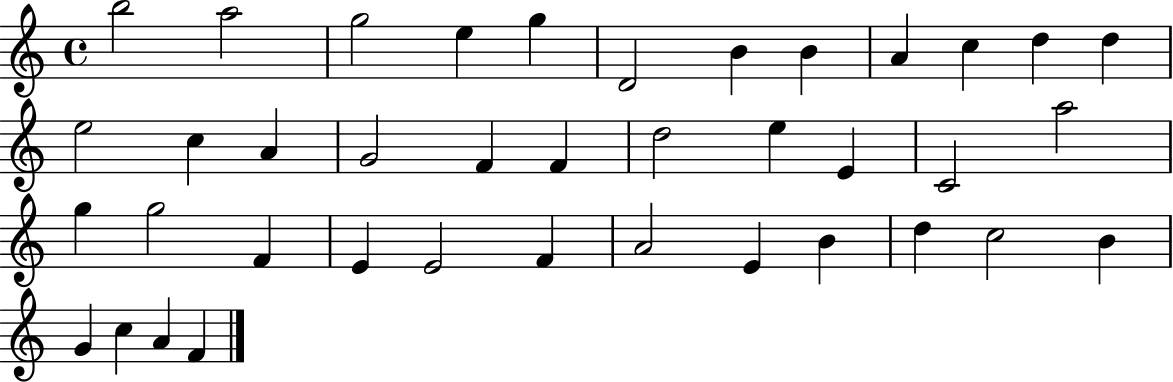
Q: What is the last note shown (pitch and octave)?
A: F4